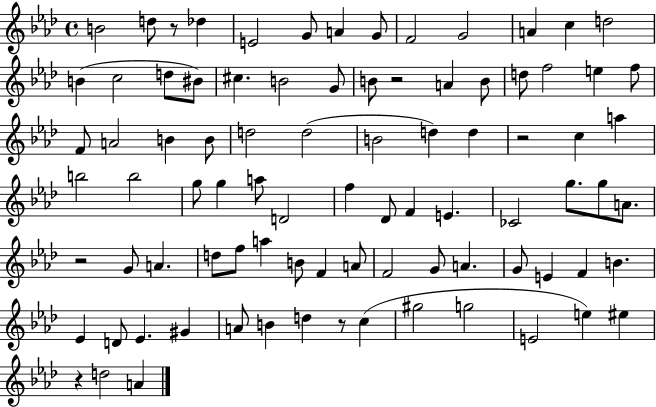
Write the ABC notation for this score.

X:1
T:
M:C
L:1/8
K:Ab
=B4 =d z _d2 | =E4 G =A2 G | F4 G4 | =A2 c2 =d4 |
(=B2 c4 =d ^B) | ^c3 =B4 G | =B z4 =A2 =B | =d f4 =e2 f |
F =A4 =B2 =B | =d4 (=d4 | =B4 =d2) =d2 | z4 c2 =a2 |
=b4 =b4 | g g2 =a =D4 | f2 D F2 =E3 | _C4 g3/2 g =A3/2 |
z4 G =A3 | =d f =a2 =B F2 =A | F4 G =A3 | G =E2 F2 =B3 |
E2 =D E3 ^G2 | =A =B2 =d2 z (c2 | ^g4 =g4 | =E4 =e2) ^e2 |
z2 =d4 =A2 |]